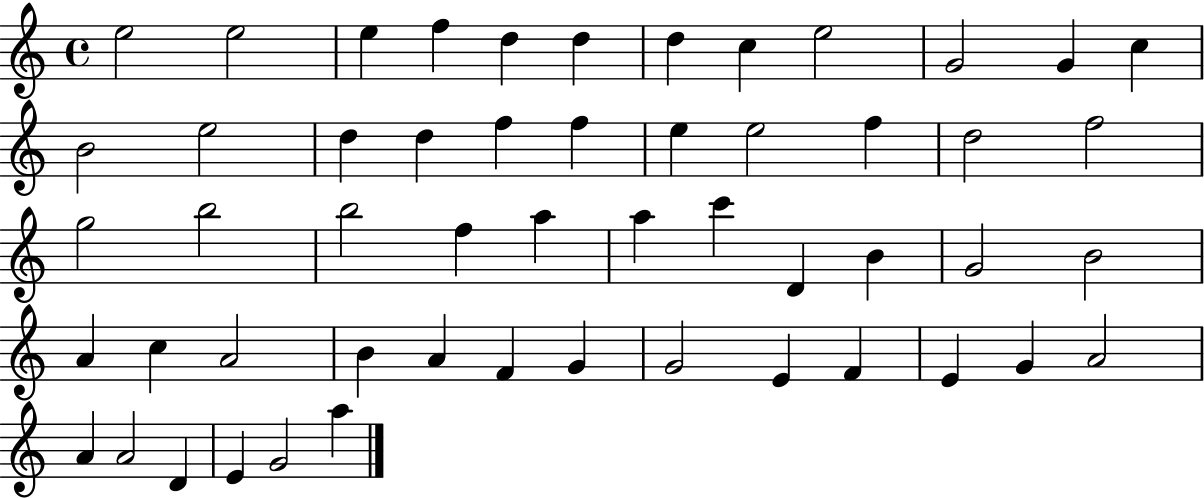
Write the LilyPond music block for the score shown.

{
  \clef treble
  \time 4/4
  \defaultTimeSignature
  \key c \major
  e''2 e''2 | e''4 f''4 d''4 d''4 | d''4 c''4 e''2 | g'2 g'4 c''4 | \break b'2 e''2 | d''4 d''4 f''4 f''4 | e''4 e''2 f''4 | d''2 f''2 | \break g''2 b''2 | b''2 f''4 a''4 | a''4 c'''4 d'4 b'4 | g'2 b'2 | \break a'4 c''4 a'2 | b'4 a'4 f'4 g'4 | g'2 e'4 f'4 | e'4 g'4 a'2 | \break a'4 a'2 d'4 | e'4 g'2 a''4 | \bar "|."
}